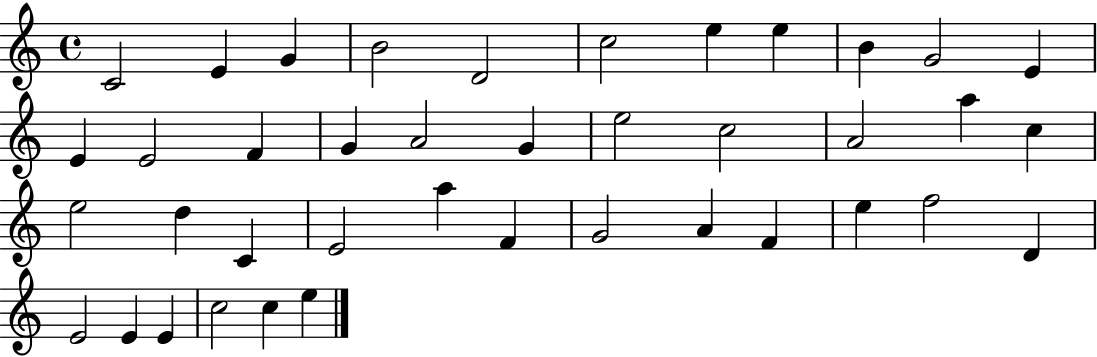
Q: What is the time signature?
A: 4/4